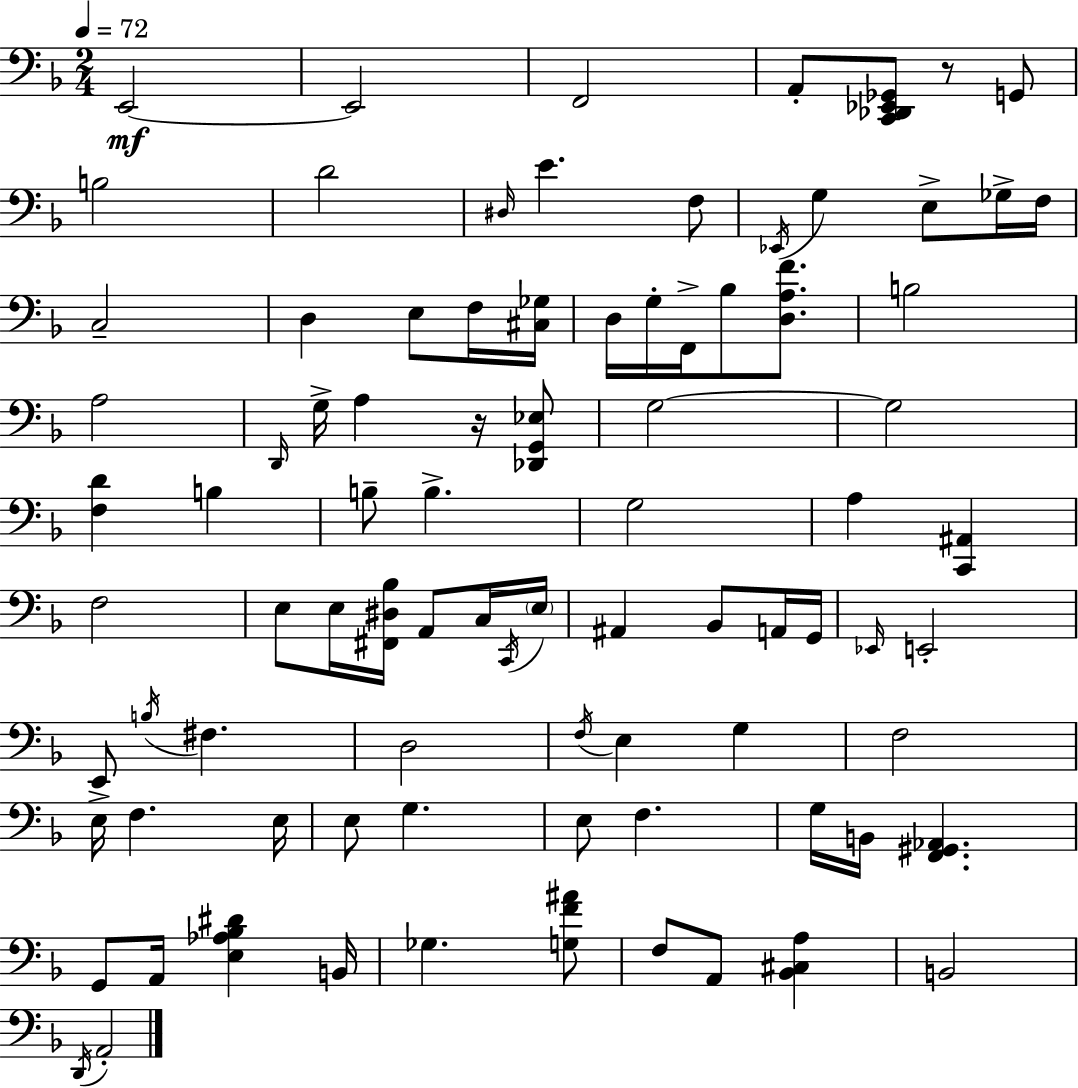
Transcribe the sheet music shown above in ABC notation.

X:1
T:
M:2/4
L:1/8
Q:1/4=72
K:F clef=bass
!mf!E,,4- | E,,4 | F,,4 | .A,, [C,,_D,,_E,,_G,,] z =G,, |
=B,4 | D4 | {^D,/2} E3 F, | {/_E,,/2} G,2 !accent!=E, !accent!_G,/2 F,/2 |
!tenuto!C,4 | D,2 E, F,/2 [^C,_G,]/2 | D,/2 .G,/2 !accent!F,,/2 B, [D,A,F]3/2 | =B,4 |
A,4 | {D,,/2} !accent!G,/2 A,2 z/2 [_D,,G,,_E,] | G,4- | G,4 |
[F,D]2 =B,2 | !tenuto!=B, !accent!=B,3 | G,4 | A,2 [C,,^A,,]2 |
F,4 | E, E,/2 [^F,,^D,B,]/2 A,, C,/2 {/C,,/2} E,/2 | ^A,,2 B,, =A,,/2 G,,/2 | {_E,,/2} .=E,,4 |
!accent!E,, {/=B,/2} ^F,3 | D,4 | {/F,/2} E,2 G,2 | F,4 |
E,/2 F,3 E,/2 | E, G,3 | E, F,3 | G,/2 =B,,/2 [F,,^G,,_A,,]3 |
G,, A,,/2 [E,_A,B,^D]2 =B,,/2 | _G,3 [=G,F^A] | F, A,, [B,,^C,A,]2 | =B,,4 |
{/D,,/2} .A,,4 |]